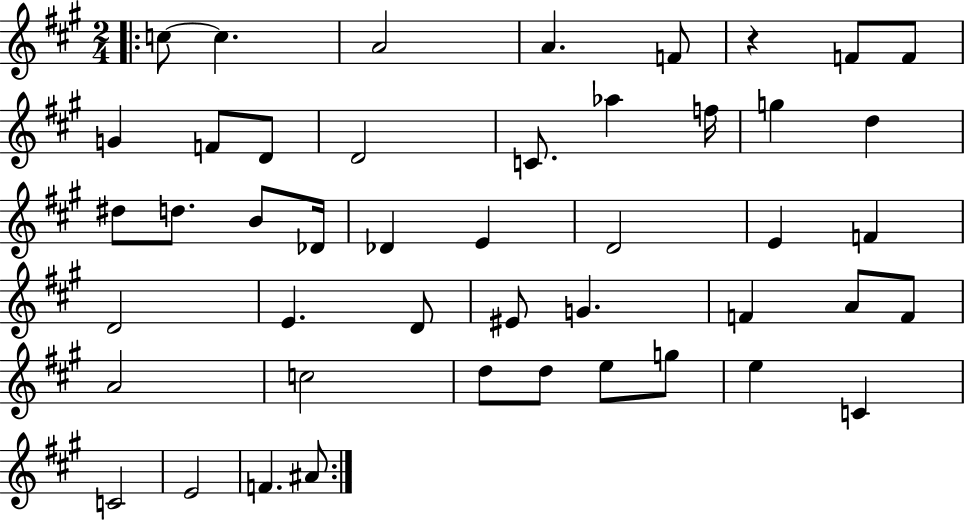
{
  \clef treble
  \numericTimeSignature
  \time 2/4
  \key a \major
  \repeat volta 2 { \bar ".|:" c''8~ c''4. | a'2 | a'4. f'8 | r4 f'8 f'8 | \break g'4 f'8 d'8 | d'2 | c'8. aes''4 f''16 | g''4 d''4 | \break dis''8 d''8. b'8 des'16 | des'4 e'4 | d'2 | e'4 f'4 | \break d'2 | e'4. d'8 | eis'8 g'4. | f'4 a'8 f'8 | \break a'2 | c''2 | d''8 d''8 e''8 g''8 | e''4 c'4 | \break c'2 | e'2 | f'4. ais'8 | }
}